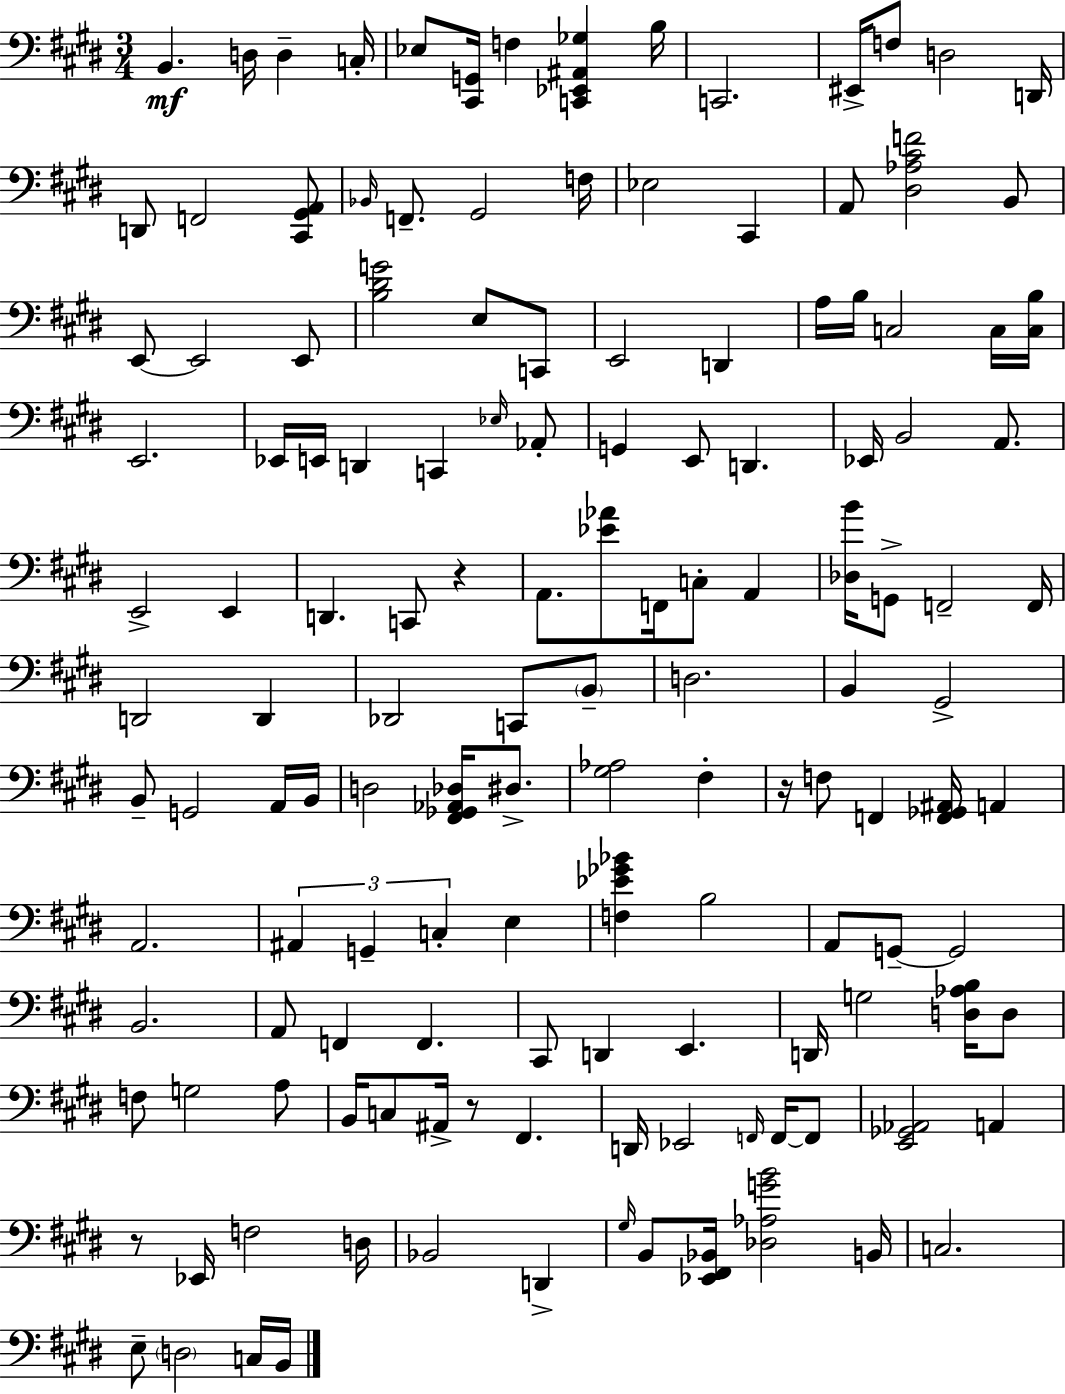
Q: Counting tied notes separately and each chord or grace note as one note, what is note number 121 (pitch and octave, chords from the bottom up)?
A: A2